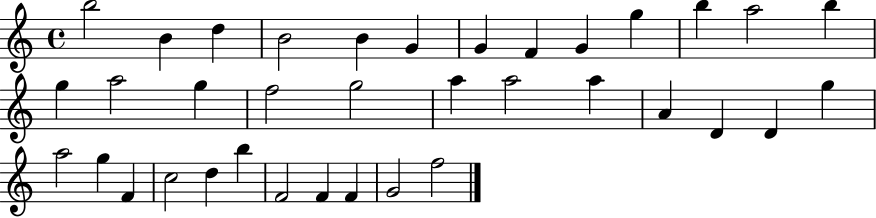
X:1
T:
M:C
L:1/8
K:C
b4 B2 d2 | B4 B2 G2 | G2 F2 G2 g2 | b2 a4 b2 |
g2 a4 g2 | f4 g4 | a2 a4 a2 | A2 D2 D2 g2 |
a4 g2 F2 | c4 d2 b2 | F4 F2 F2 | G4 f4 |]